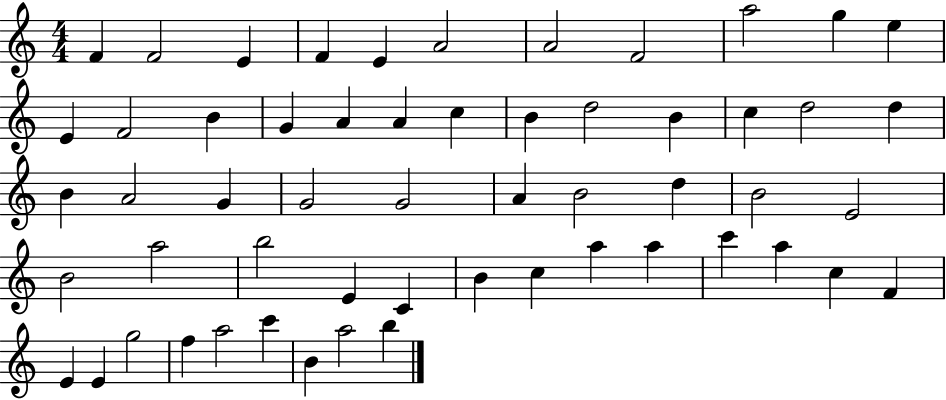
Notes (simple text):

F4/q F4/h E4/q F4/q E4/q A4/h A4/h F4/h A5/h G5/q E5/q E4/q F4/h B4/q G4/q A4/q A4/q C5/q B4/q D5/h B4/q C5/q D5/h D5/q B4/q A4/h G4/q G4/h G4/h A4/q B4/h D5/q B4/h E4/h B4/h A5/h B5/h E4/q C4/q B4/q C5/q A5/q A5/q C6/q A5/q C5/q F4/q E4/q E4/q G5/h F5/q A5/h C6/q B4/q A5/h B5/q